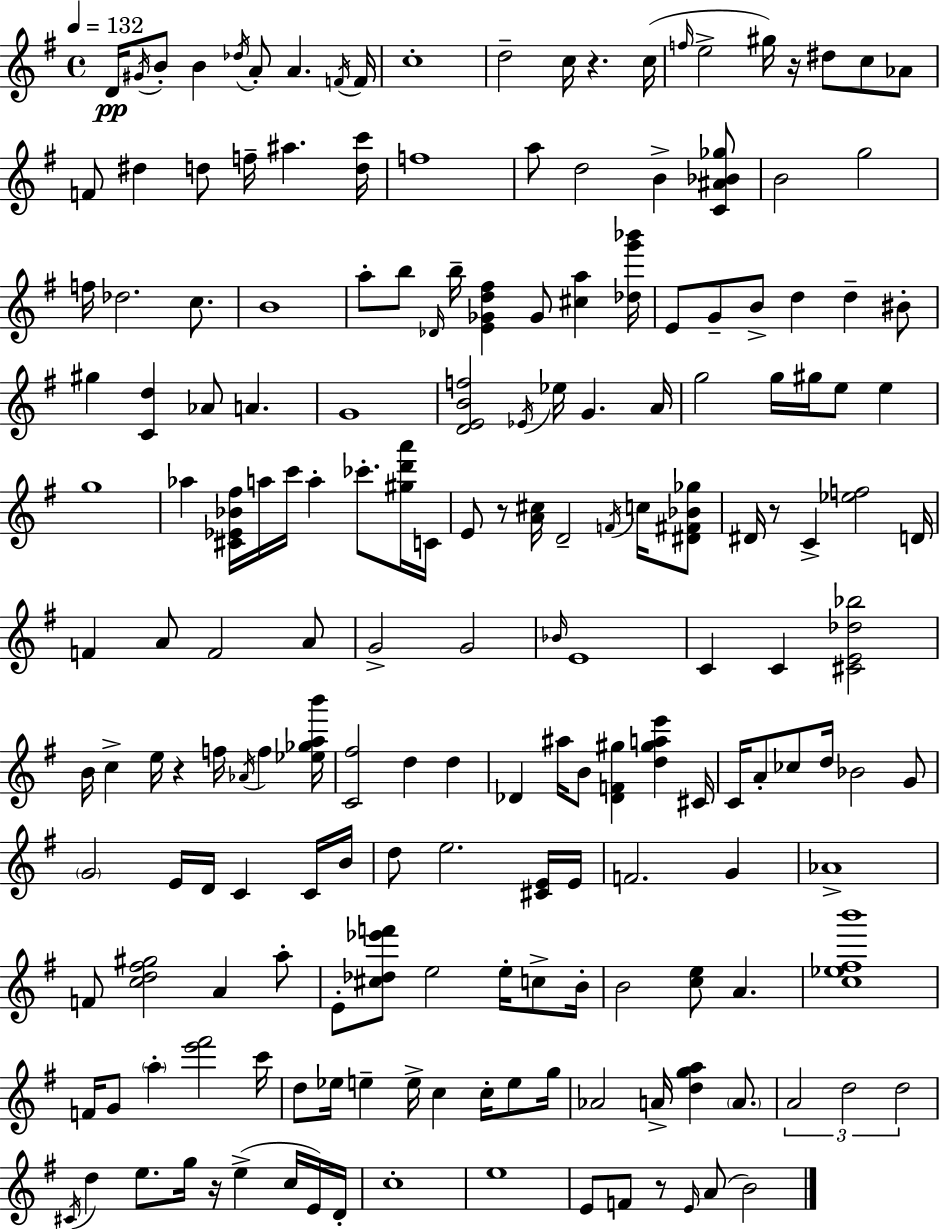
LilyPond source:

{
  \clef treble
  \time 4/4
  \defaultTimeSignature
  \key g \major
  \tempo 4 = 132
  d'16\pp \acciaccatura { gis'16 } b'8-. b'4 \acciaccatura { des''16 } a'8-. a'4. \acciaccatura { f'16 } f'16 | c''1-. | d''2-- c''16 r4. c''16( | \grace { f''16 } e''2-> gis''16) r16 dis''8 c''8 aes'8 | \break f'8 dis''4 d''8 f''16-- ais''4. <d'' c'''>16 | f''1 | a''8 d''2 b'4-> <c' ais' bes' ges''>8 | b'2 g''2 | \break f''16 des''2. c''8. | b'1 | a''8-. b''8 \grace { des'16 } b''16-- <e' ges' d'' fis''>4 ges'8 <cis'' a''>4 <des'' g''' bes'''>16 | e'8 g'8-- b'8-> d''4 d''4-- bis'8-. | \break gis''4 <c' d''>4 aes'8 a'4. | g'1 | <d' e' b' f''>2 \acciaccatura { ees'16 } ees''16 g'4. a'16 | g''2 g''16 gis''16 e''8 e''4 | \break g''1 | aes''4 <cis' ees' bes' fis''>16 a''16 c'''16 a''4-. ces'''8.-. <gis'' d''' a'''>16 c'16 | e'8 r8 <a' cis''>16 d'2-- \acciaccatura { f'16 } c''16 <dis' fis' bes' ges''>8 | dis'16 r8 c'4-> <ees'' f''>2 d'16 | \break f'4 a'8 f'2 a'8 | g'2-> g'2 | \grace { bes'16 } e'1 | c'4 c'4 <cis' e' des'' bes''>2 | \break b'16 c''4-> e''16 r4 f''16 \acciaccatura { aes'16 } f''4 <ees'' ges'' a'' b'''>16 | <c' fis''>2 d''4 d''4 | des'4 ais''16 b'8 <des' f' gis''>4 <d'' gis'' a'' e'''>4 cis'16 | c'16 a'8-. ces''8 d''16 bes'2 g'8 | \break \parenthesize g'2 e'16 d'16 c'4 c'16 b'16 | d''8 e''2. <cis' e'>16 e'16 | f'2. g'4 | aes'1-> | \break f'8 <c'' d'' fis'' gis''>2 a'4 a''8-. | e'8-. <cis'' des'' ees''' f'''>8 e''2 e''16-. c''8-> b'16-. | b'2 <c'' e''>8 a'4. | <c'' ees'' fis'' b'''>1 | \break f'16 g'8 \parenthesize a''4-. <e''' fis'''>2 c'''16 | d''8 ees''16 e''4-- e''16-> c''4 c''16-. e''8 g''16 | aes'2 a'16-> <d'' g'' a''>4 \parenthesize a'8. | \tuplet 3/2 { a'2 d''2 d''2 } | \break \acciaccatura { cis'16 } d''4 e''8. g''16 r16 e''4->( c''16 e'16) d'16-. | c''1-. | e''1 | e'8 f'8 r8 \grace { e'16 }( a'8 b'2) | \break \bar "|."
}